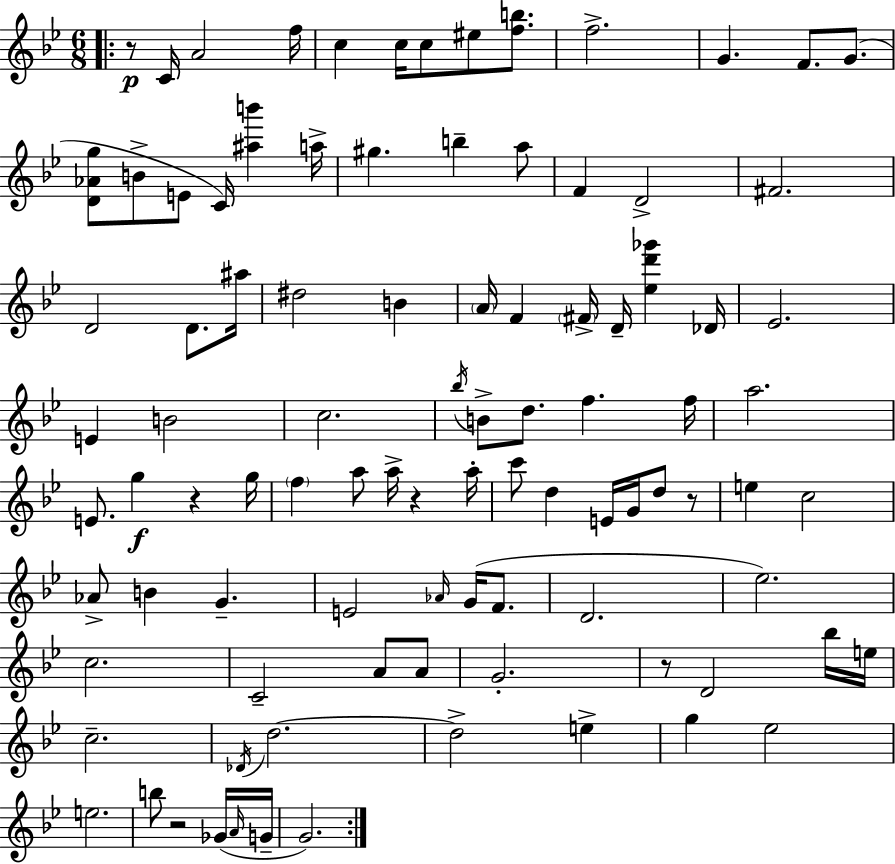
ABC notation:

X:1
T:
M:6/8
L:1/8
K:Gm
|: !p!z C/2 A4 f/2 | c2 c/2 c ^e [f=b]3/2 | !accent!f6 | G3 F3/2 (G3/2 |
[D_Ag] !accent!=B =E C/2) [^a=b']2 !accent!=a/2 | ^g3 !tenuto!=b2 a | F2 !accent!D4 | ^F6 |
D4 D3/2 ^a/2 | ^d4 =B2 | A/2 F2 !accent!^F/2 !tenuto!D/2 [ed'_g']2 _D/2 | E6 |
=E2 =B4 | c6 | {/b/2} !accent!=B d3/2 f3 f/2 | a6 |
=E3/2 !f!g2 z2 g/2 | f2 a !accent!a/2 z2 .a/2 | c' d2 =E/2 G/2 d z | =e2 c4 |
!accent!_A =B2 !tenuto!G3 | =E4 {_A/2} (G/2 F3/2 | D6 | e6) |
c6 | !tenuto!C4 A A | .G6 | z D4 b/2 =e/2 |
!tenuto!c6 | {/_D/2} =d6- | !accent!d4 !accent!=e2 | g2 e4 |
=e6 | =b z4 (_G/2 {A/2} !tenuto!=G/2 | G6) :|